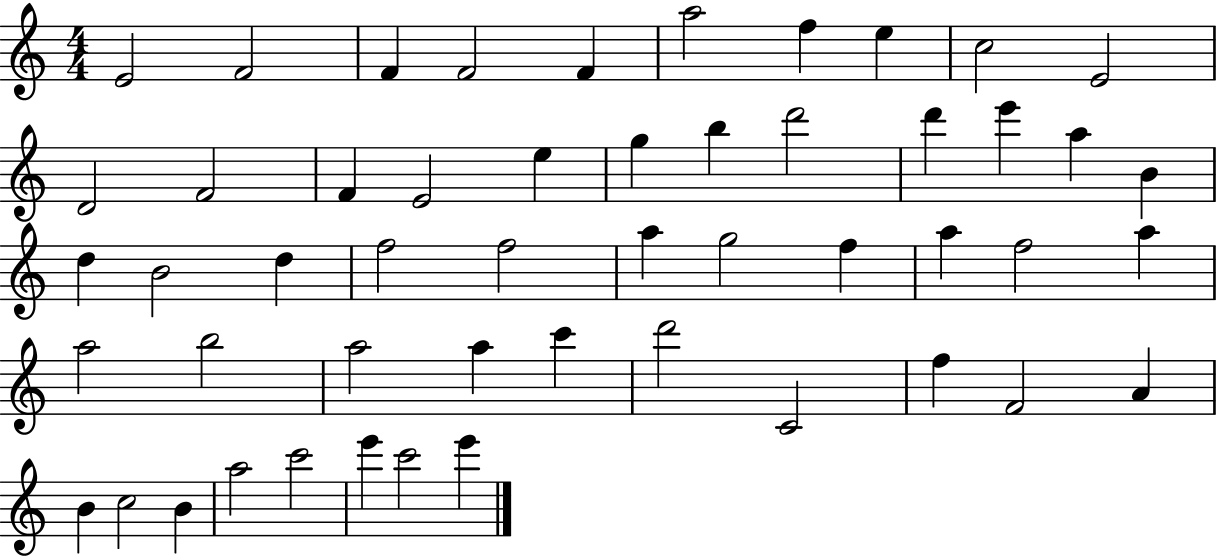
X:1
T:
M:4/4
L:1/8
K:C
E4 F4 | F2 F4 F2 | a4 f2 e2 | c4 E4 |
D4 F4 | F2 E4 e2 | g2 b2 d'4 | d'2 e'2 a2 B2 |
d2 B4 d2 | f4 f4 | a2 g4 f2 | a2 f4 a2 |
a4 b4 | a4 a2 c'2 | d'4 C4 | f2 F4 A2 |
B2 c4 B2 | a4 c'4 | e'2 c'4 e'2 |]